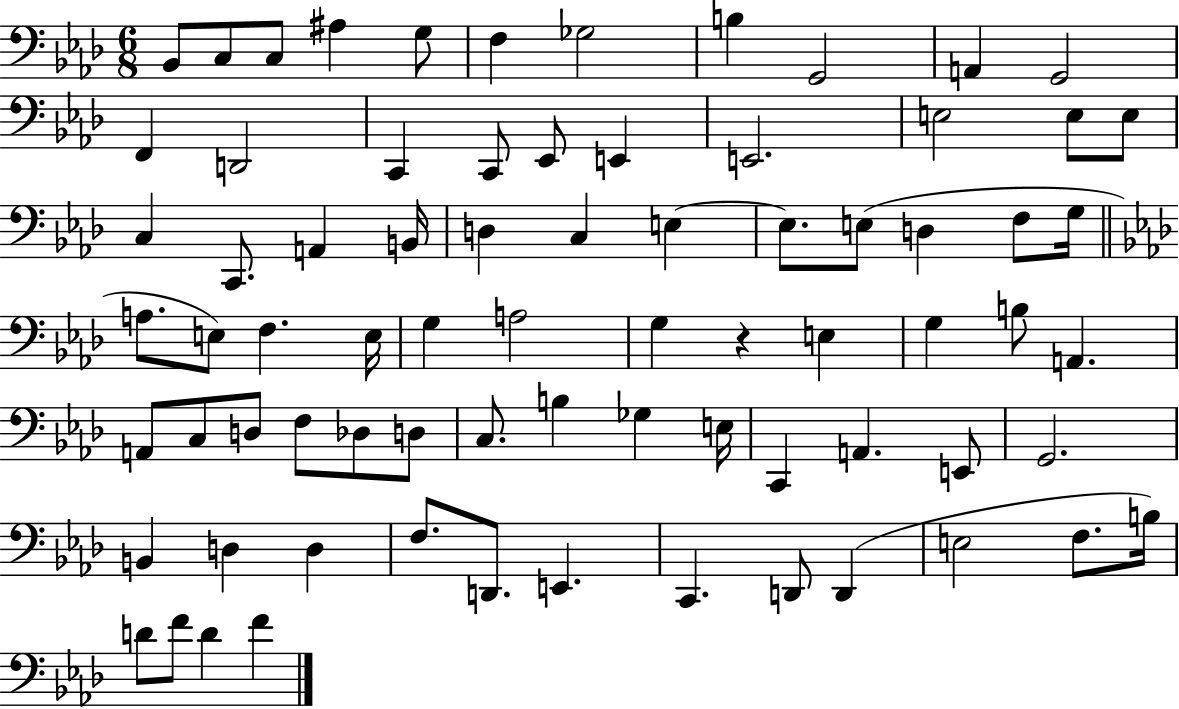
Bb2/e C3/e C3/e A#3/q G3/e F3/q Gb3/h B3/q G2/h A2/q G2/h F2/q D2/h C2/q C2/e Eb2/e E2/q E2/h. E3/h E3/e E3/e C3/q C2/e. A2/q B2/s D3/q C3/q E3/q E3/e. E3/e D3/q F3/e G3/s A3/e. E3/e F3/q. E3/s G3/q A3/h G3/q R/q E3/q G3/q B3/e A2/q. A2/e C3/e D3/e F3/e Db3/e D3/e C3/e. B3/q Gb3/q E3/s C2/q A2/q. E2/e G2/h. B2/q D3/q D3/q F3/e. D2/e. E2/q. C2/q. D2/e D2/q E3/h F3/e. B3/s D4/e F4/e D4/q F4/q